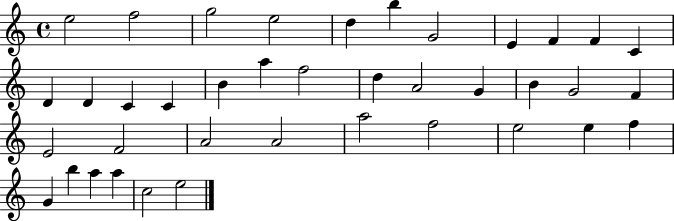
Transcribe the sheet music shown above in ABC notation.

X:1
T:
M:C
L:1/8
K:C
e4 f4 | g4 e4 | d2 b2 G4 | E2 F2 F2 C2 |
D2 D2 C2 C2 | B2 a2 f4 | d2 A4 G2 | B2 G4 F2 |
E4 F4 | A4 A4 | a4 f4 | e4 e2 f2 |
G2 b2 a2 a2 | c4 e4 |]